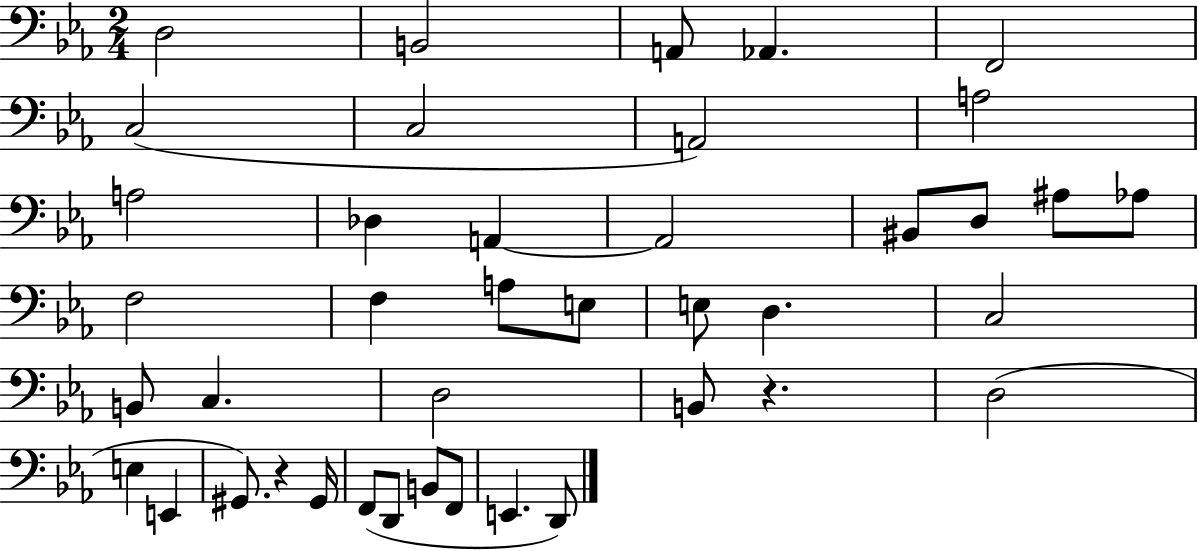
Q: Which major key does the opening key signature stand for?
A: Eb major